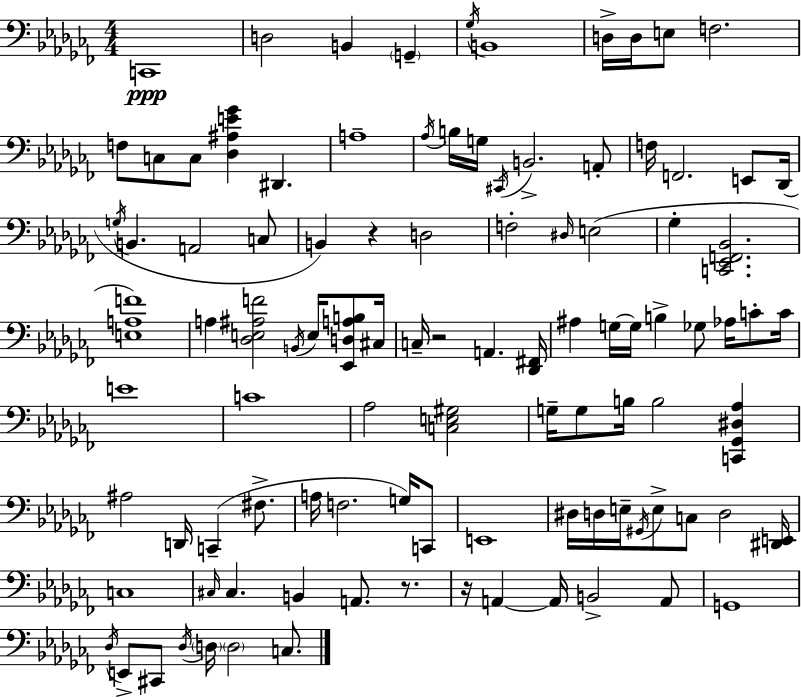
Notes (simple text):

C2/w D3/h B2/q G2/q {Gb3/s} B2/w D3/s D3/s E3/e F3/h. F3/e C3/e C3/e [Db3,A#3,E4,Gb4]/q D#2/q. A3/w {Ab3/s} B3/s G3/s {C#2/s} B2/h. A2/e F3/s F2/h. E2/e Db2/s {G3/s} B2/q. A2/h C3/e B2/q R/q D3/h F3/h {D#3/s} E3/h Gb3/q [C2,Eb2,F2,Bb2]/h. [E3,A3,F4]/w A3/q [Db3,E3,A#3,F4]/h {B2/s} E3/s [Eb2,D3,A3,B3]/e C#3/s C3/s R/h A2/q. [Db2,F#2]/s A#3/q G3/s G3/s B3/q Gb3/e Ab3/s C4/e C4/s E4/w C4/w Ab3/h [C3,E3,G#3]/h G3/s G3/e B3/s B3/h [C2,Gb2,D#3,Ab3]/q A#3/h D2/s C2/q F#3/e. A3/s F3/h. G3/s C2/e E2/w D#3/s D3/s E3/s {G#2/s} E3/e C3/e D3/h [D#2,E2]/s C3/w {C#3/s} C#3/q. B2/q A2/e. R/e. R/s A2/q A2/s B2/h A2/e G2/w {Db3/s} E2/e C#2/e {Db3/s} D3/s D3/h C3/e.